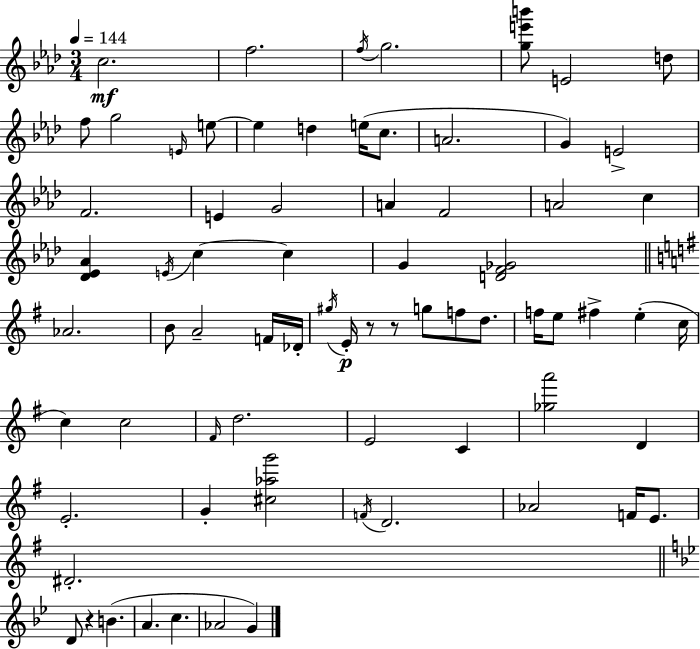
{
  \clef treble
  \numericTimeSignature
  \time 3/4
  \key aes \major
  \tempo 4 = 144
  c''2.\mf | f''2. | \acciaccatura { f''16 } g''2. | <g'' e''' b'''>8 e'2 d''8 | \break f''8 g''2 \grace { e'16 } e''8~ | e''4 d''4 e''16( c''8. | a'2. | g'4) e'2-> | \break f'2. | e'4 g'2 | a'4 f'2 | a'2 c''4 | \break <des' ees' aes'>4 \acciaccatura { e'16 } c''4~ c''4 | g'4 <d' f' ges'>2 | \bar "||" \break \key e \minor aes'2. | b'8 a'2-- f'16 des'16-. | \acciaccatura { gis''16 }\p e'16-. r8 r8 g''8 f''8 d''8. | f''16 e''8 fis''4-> e''4-.( c''16 | \break c''4) c''2 | \grace { fis'16 } d''2. | e'2 c'4 | <ges'' a'''>2 d'4 | \break e'2.-. | g'4-. <cis'' aes'' g'''>2 | \acciaccatura { f'16 } d'2. | aes'2 f'16 e'8. | \break dis'2.-. | \bar "||" \break \key g \minor d'8 r4 b'4.( | a'4. c''4. | aes'2 g'4) | \bar "|."
}